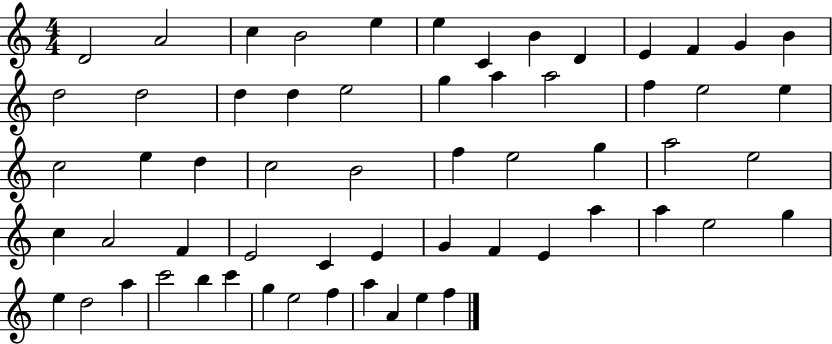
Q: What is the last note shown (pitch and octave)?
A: F5